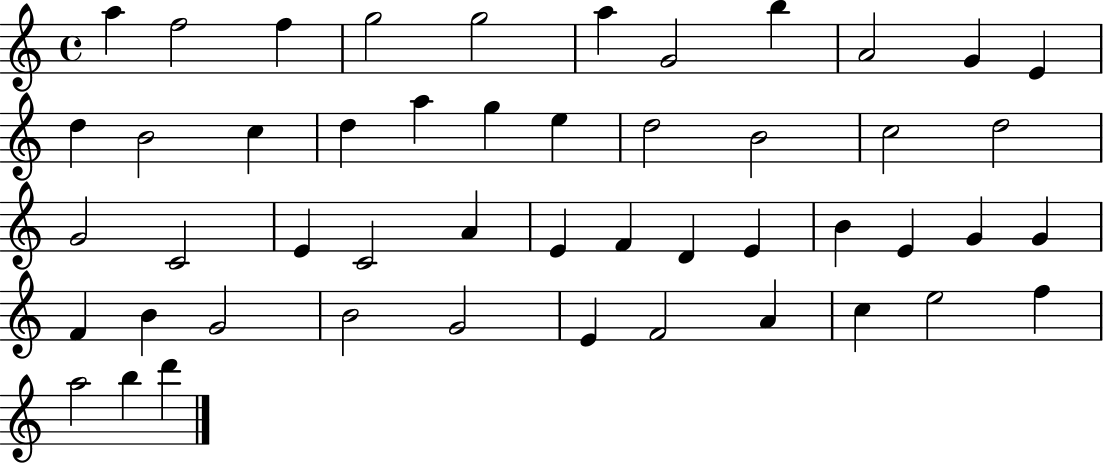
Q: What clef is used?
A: treble